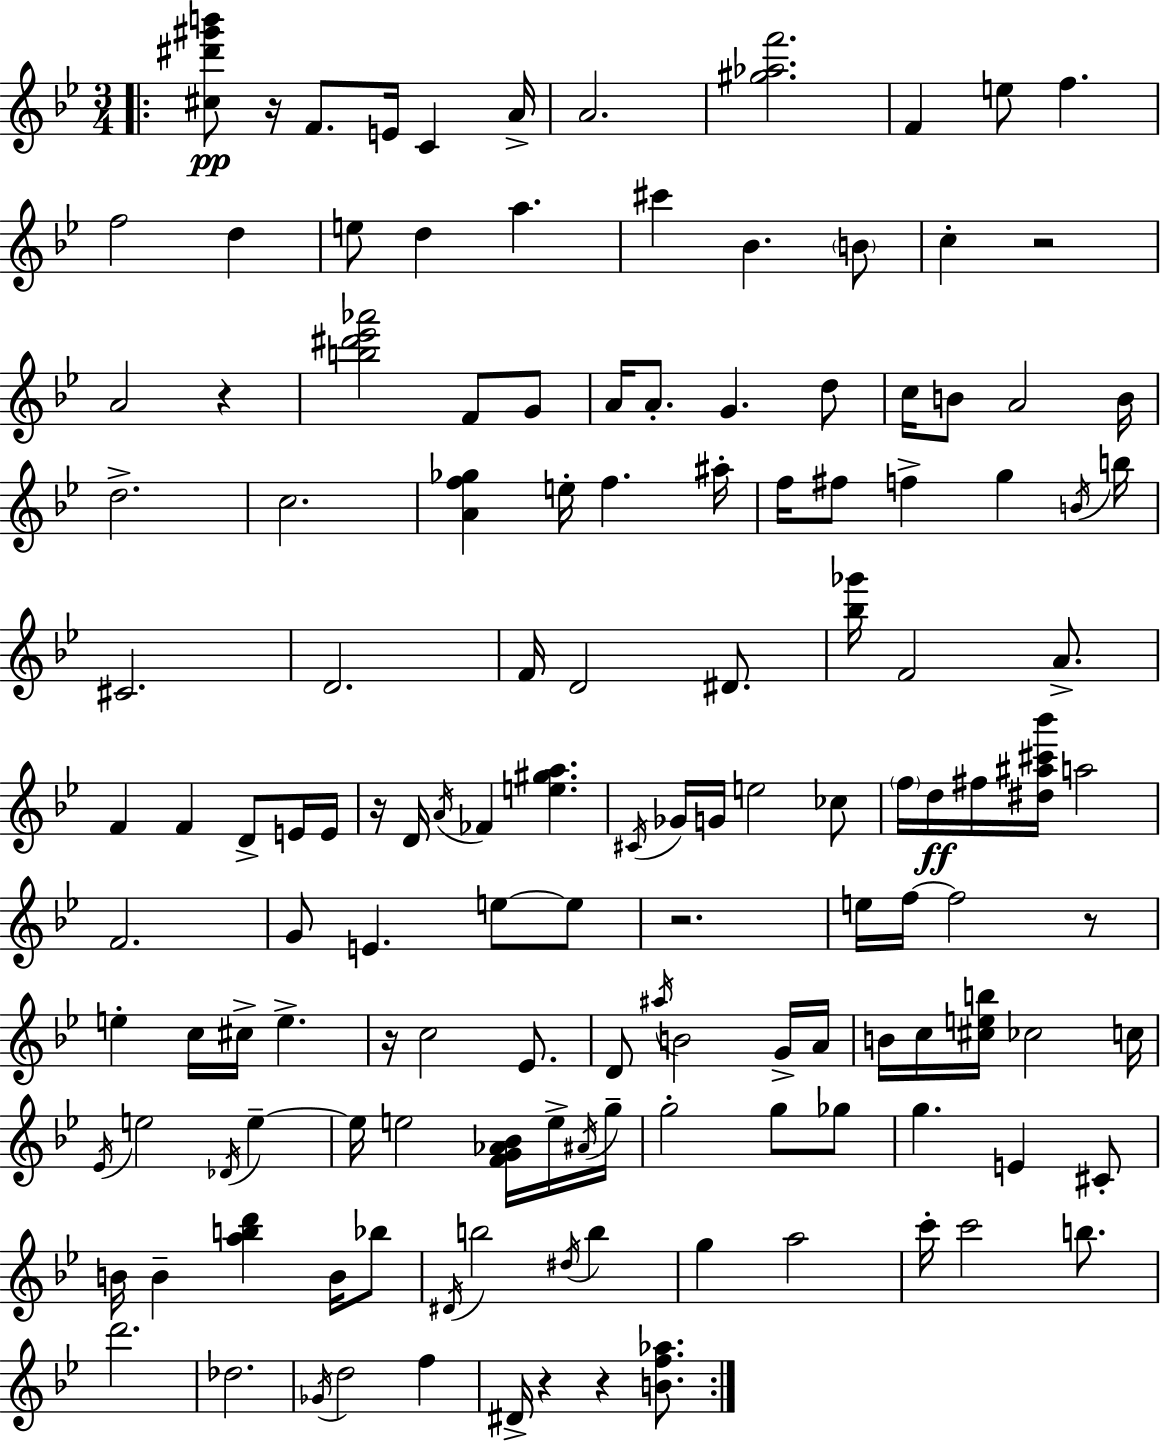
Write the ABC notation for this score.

X:1
T:
M:3/4
L:1/8
K:Gm
|: !pp![^c^d'^g'=b'] z/2 F3/2 =E/2 =C2 !accent!A/2 | A6 | [^g_af']6 | F2 =e f3 |
f4 d2 | =e d2 a3 | ^c'2 B3 =B | .c2 z4 |
A4 z2 | [=b^d'e'_a']4 F G | A/2 .A3/2 G3 d | c/2 =B A4 =B/2 |
!accent!d6 | c6 | [Af_g]2 .=e/2 f3 .^a/2 | f/2 ^f !accent!=f2 g2 {/=B/2} =b/2 |
^C6 | D6 | F/2 D4 ^D3/2 | [b_g']/2 F4 !accent!A3/2 |
F2 F2 !accent!D =E/2 =E/2 | z/2 D/2 {/A/2} _F2 [=e^ga]3 | {/^C/2} _G/2 =G/2 =e4 _c | f/2 !ff!d/2 ^f/2 [^d^a^c'b']/2 =a4 |
F6 | G =E3 =e- =e | z6 | =e/2 f/2- f4 z |
.=e2 c/2 !accent!^c/2 !accent!=e3 | z/2 c4 E3/2 | D {/^a/2} =B4 !accent!G/2 =A/2 | =B/2 c/2 [^c=e=b]/2 _c4 =c/2 |
{/E/2} =e4 {/_D/2} !tenuto!=e2- | =e/2 =e4 [FG_AB]/2 !accent!=e/2 {/^A/2} !tenuto!g/2 | .g4 g _g | g3 =E2 .^C |
=B/2 !tenuto!=B2 [a=bd']2 =B/2 _b | {/^D/2} =b4 {/^d/2} =b2 | g2 a4 | .c'/2 c'4 =b3/2 |
d'6 | _d6 | {/_G/2} d4 f2 | !accent!^D/2 z2 z2 [=Bf_a]3/2 :|